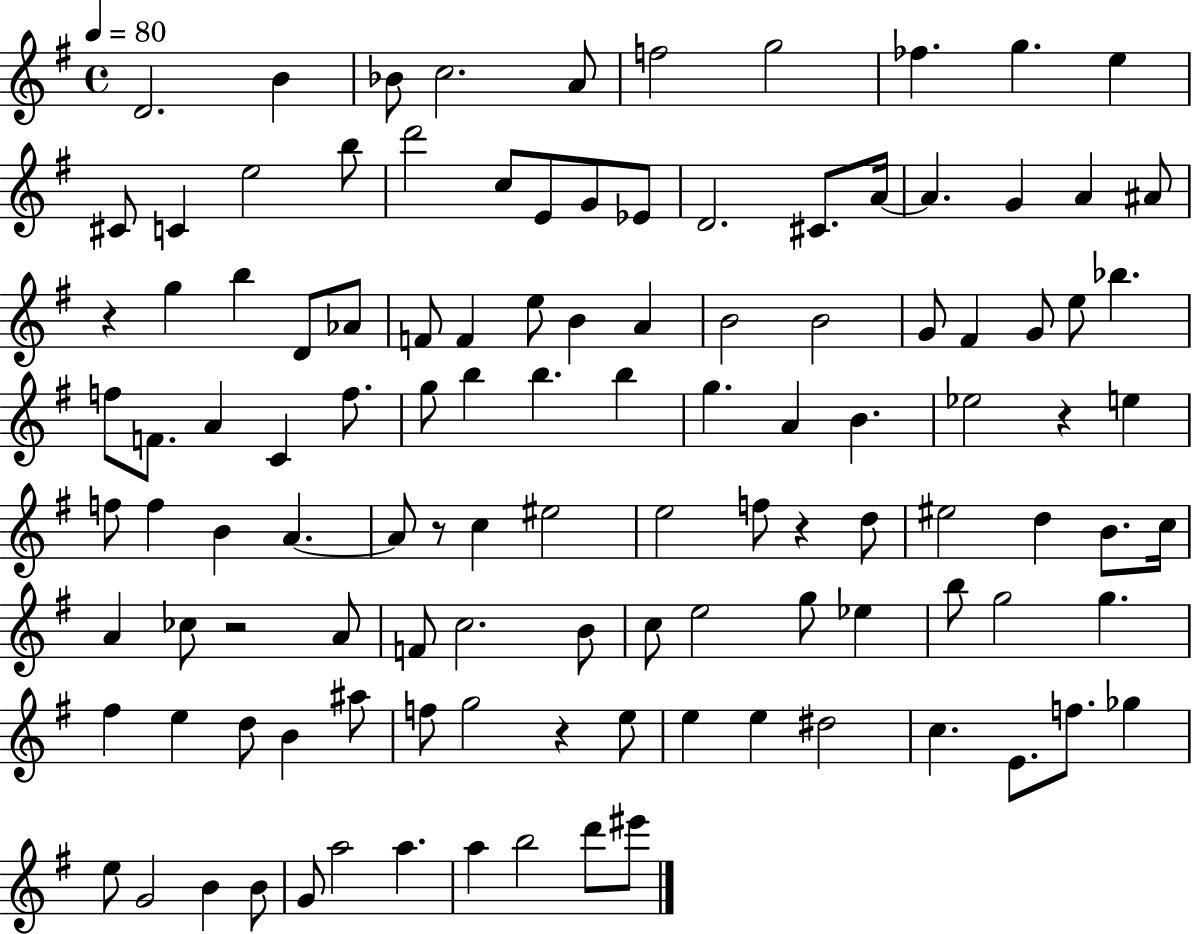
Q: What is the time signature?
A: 4/4